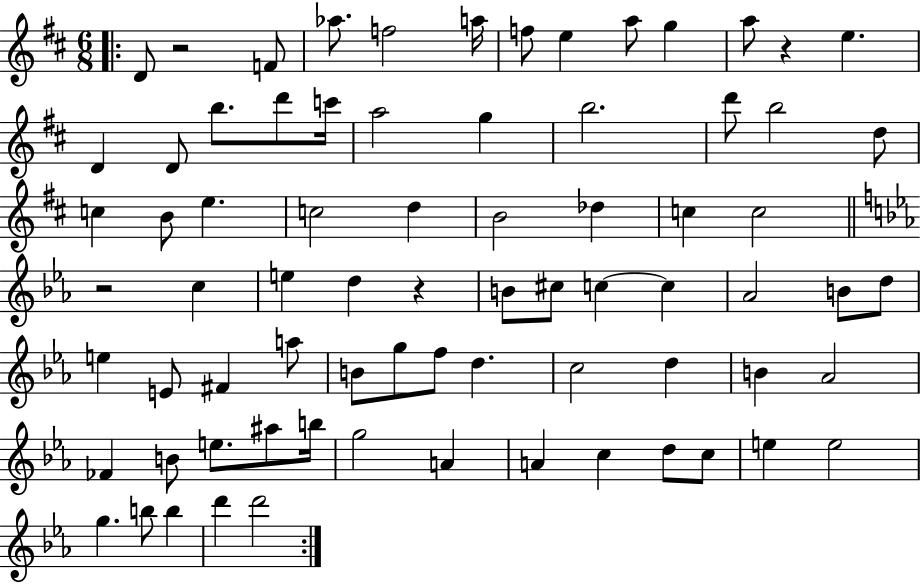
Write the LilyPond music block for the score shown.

{
  \clef treble
  \numericTimeSignature
  \time 6/8
  \key d \major
  \repeat volta 2 { \bar ".|:" d'8 r2 f'8 | aes''8. f''2 a''16 | f''8 e''4 a''8 g''4 | a''8 r4 e''4. | \break d'4 d'8 b''8. d'''8 c'''16 | a''2 g''4 | b''2. | d'''8 b''2 d''8 | \break c''4 b'8 e''4. | c''2 d''4 | b'2 des''4 | c''4 c''2 | \break \bar "||" \break \key ees \major r2 c''4 | e''4 d''4 r4 | b'8 cis''8 c''4~ c''4 | aes'2 b'8 d''8 | \break e''4 e'8 fis'4 a''8 | b'8 g''8 f''8 d''4. | c''2 d''4 | b'4 aes'2 | \break fes'4 b'8 e''8. ais''8 b''16 | g''2 a'4 | a'4 c''4 d''8 c''8 | e''4 e''2 | \break g''4. b''8 b''4 | d'''4 d'''2 | }
}